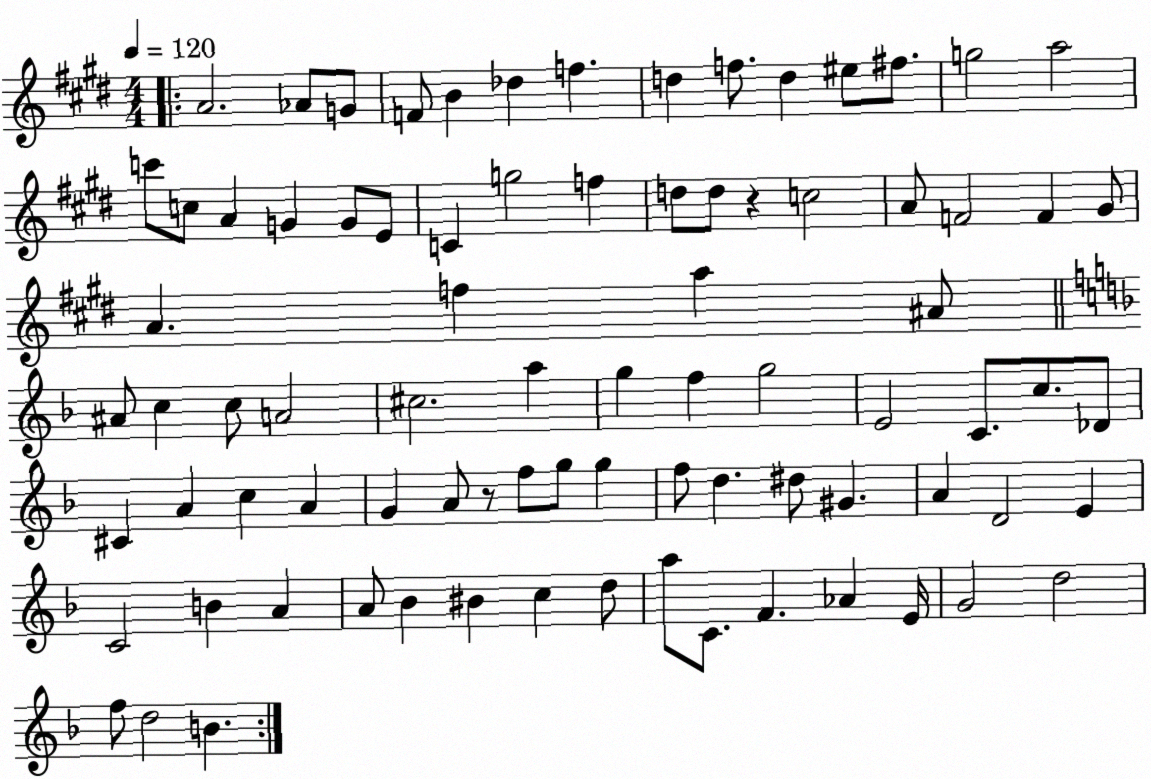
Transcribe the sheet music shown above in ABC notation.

X:1
T:
M:4/4
L:1/8
Q:1/4=120
K:E
|: A6 _A =G | =F B2 _d2 =f3 | =d2 =f3/2 =d2 ^e ^f3/2 | =g4 a4 |
=c' =c A2 =G2 =G E | =C2 =g4 =f2 | =d =d z2 =c4 | A =F4 =F2 G |
A3 =f2 a2 ^A ||
K:Dm
^A c2 c =A4 | ^c6 a2 | g2 f2 g4 | E4 C3/2 c3/2 _D |
^C2 A2 =c2 A2 | G2 A z f g g2 | f d3 ^d ^G3 | A2 D4 E2 |
C4 =B2 A2 | A B2 ^B2 c2 d | a C3/2 F3 _A2 E/2 | G4 d4 |
f d4 =B3 :|